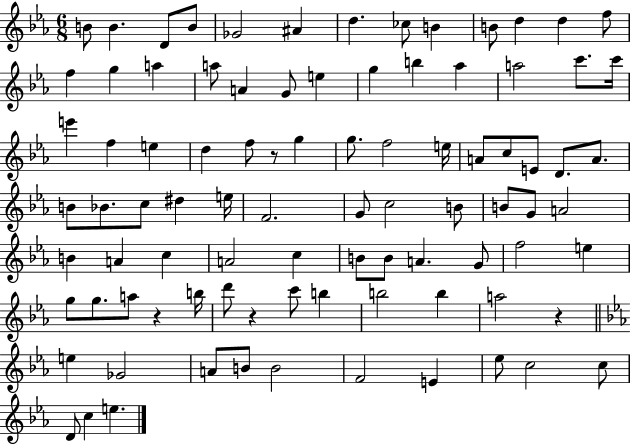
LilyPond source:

{
  \clef treble
  \numericTimeSignature
  \time 6/8
  \key ees \major
  b'8 b'4. d'8 b'8 | ges'2 ais'4 | d''4. ces''8 b'4 | b'8 d''4 d''4 f''8 | \break f''4 g''4 a''4 | a''8 a'4 g'8 e''4 | g''4 b''4 aes''4 | a''2 c'''8. c'''16 | \break e'''4 f''4 e''4 | d''4 f''8 r8 g''4 | g''8. f''2 e''16 | a'8 c''8 e'8 d'8. a'8. | \break b'8 bes'8. c''8 dis''4 e''16 | f'2. | g'8 c''2 b'8 | b'8 g'8 a'2 | \break b'4 a'4 c''4 | a'2 c''4 | b'8 b'8 a'4. g'8 | f''2 e''4 | \break g''8 g''8. a''8 r4 b''16 | d'''8 r4 c'''8 b''4 | b''2 b''4 | a''2 r4 | \break \bar "||" \break \key ees \major e''4 ges'2 | a'8 b'8 b'2 | f'2 e'4 | ees''8 c''2 c''8 | \break d'8 c''4 e''4. | \bar "|."
}